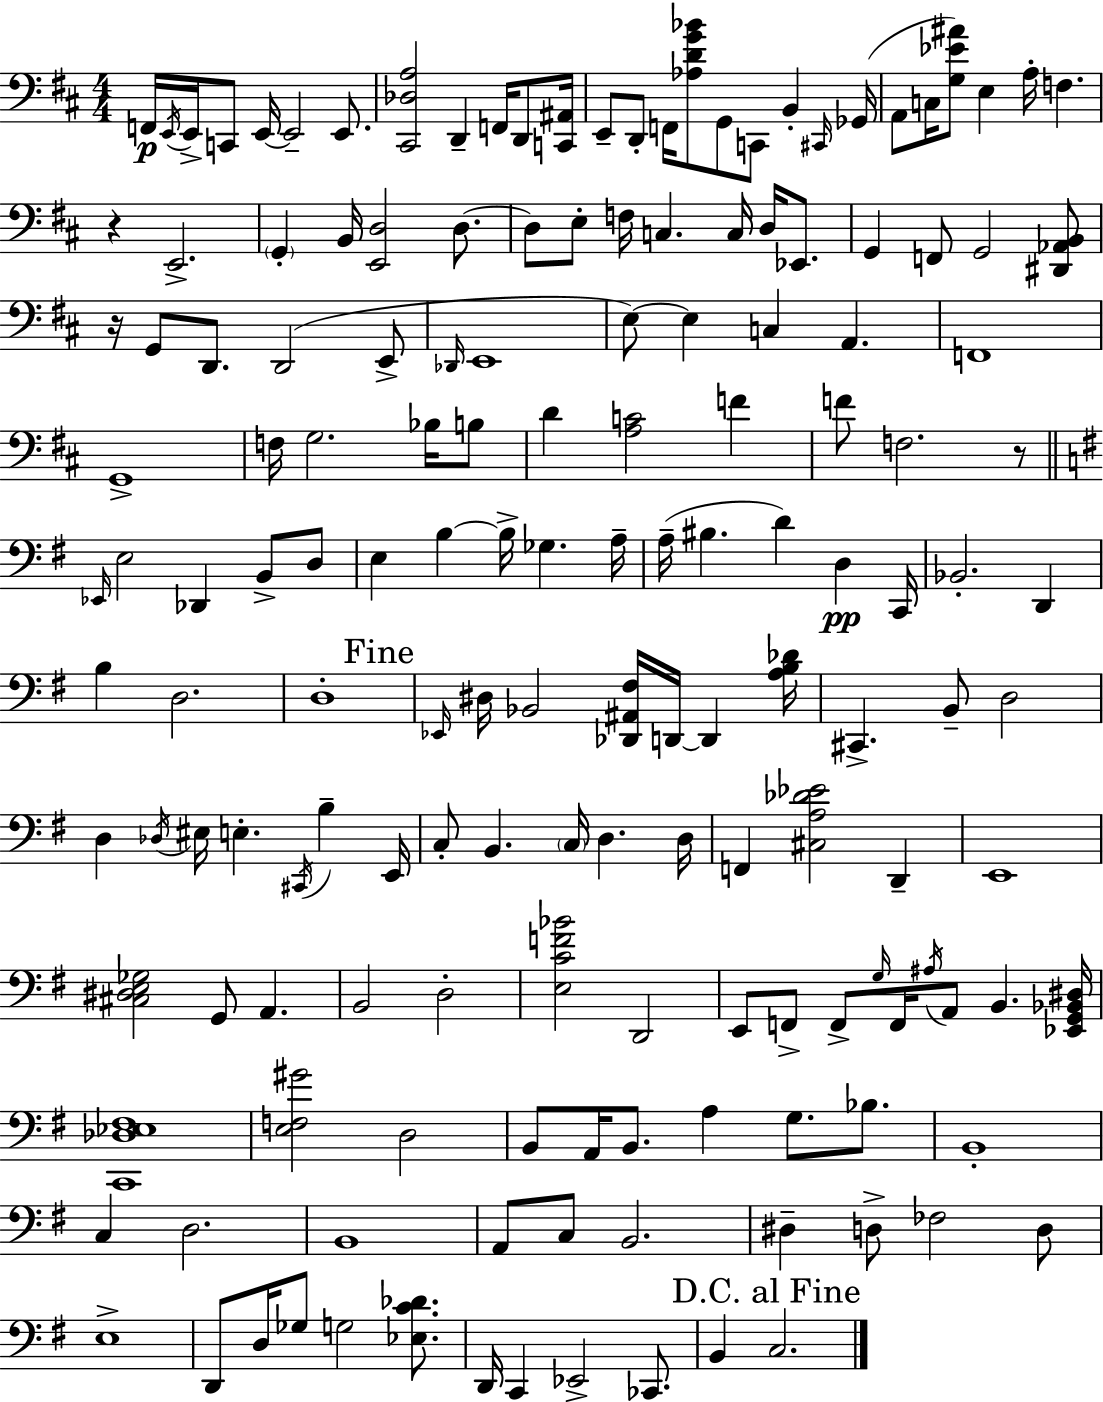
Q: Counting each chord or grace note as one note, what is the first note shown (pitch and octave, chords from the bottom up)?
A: F2